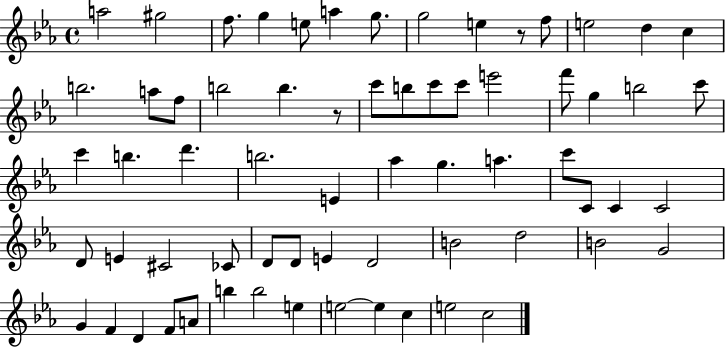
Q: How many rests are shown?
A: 2